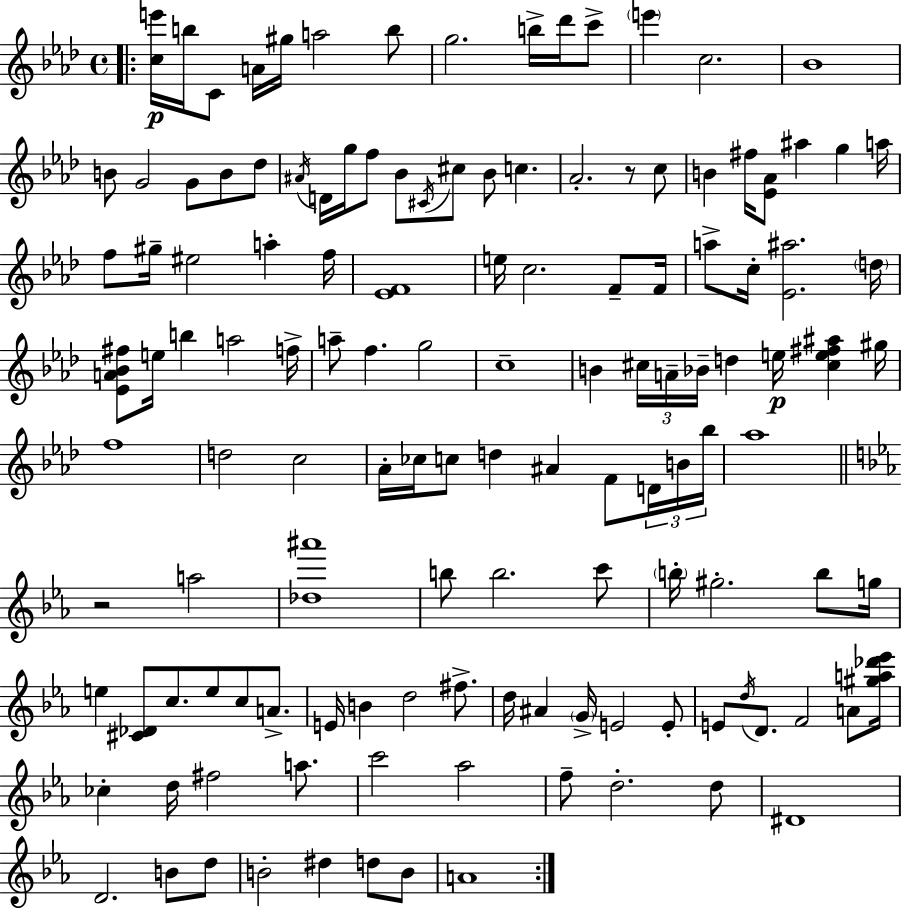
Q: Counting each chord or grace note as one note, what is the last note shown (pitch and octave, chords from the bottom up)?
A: A4